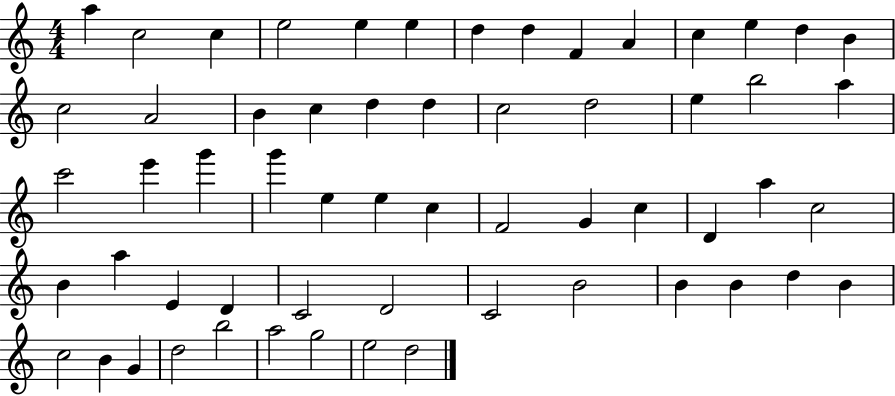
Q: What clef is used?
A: treble